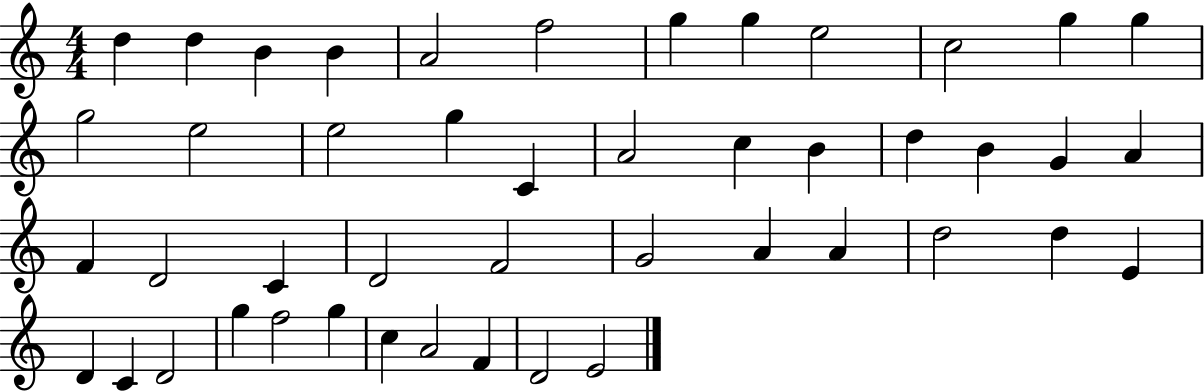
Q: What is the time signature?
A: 4/4